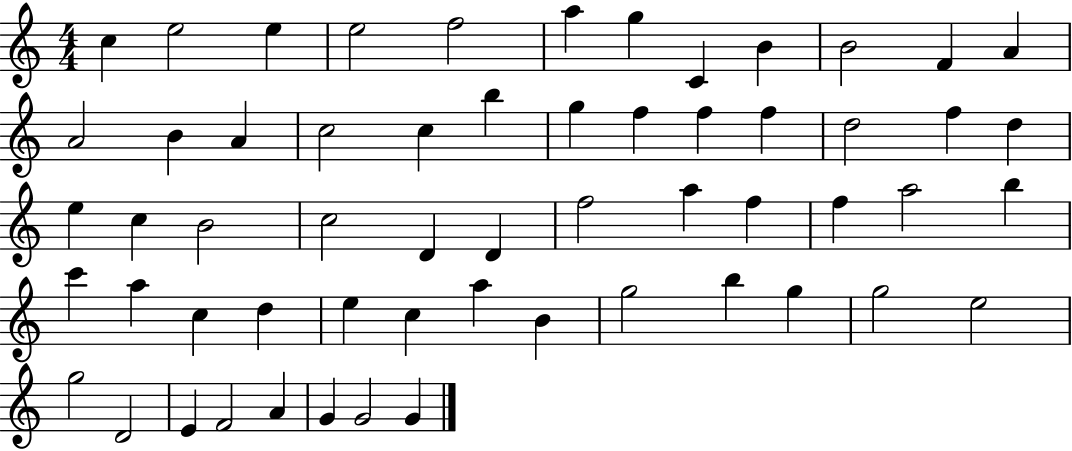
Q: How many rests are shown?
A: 0